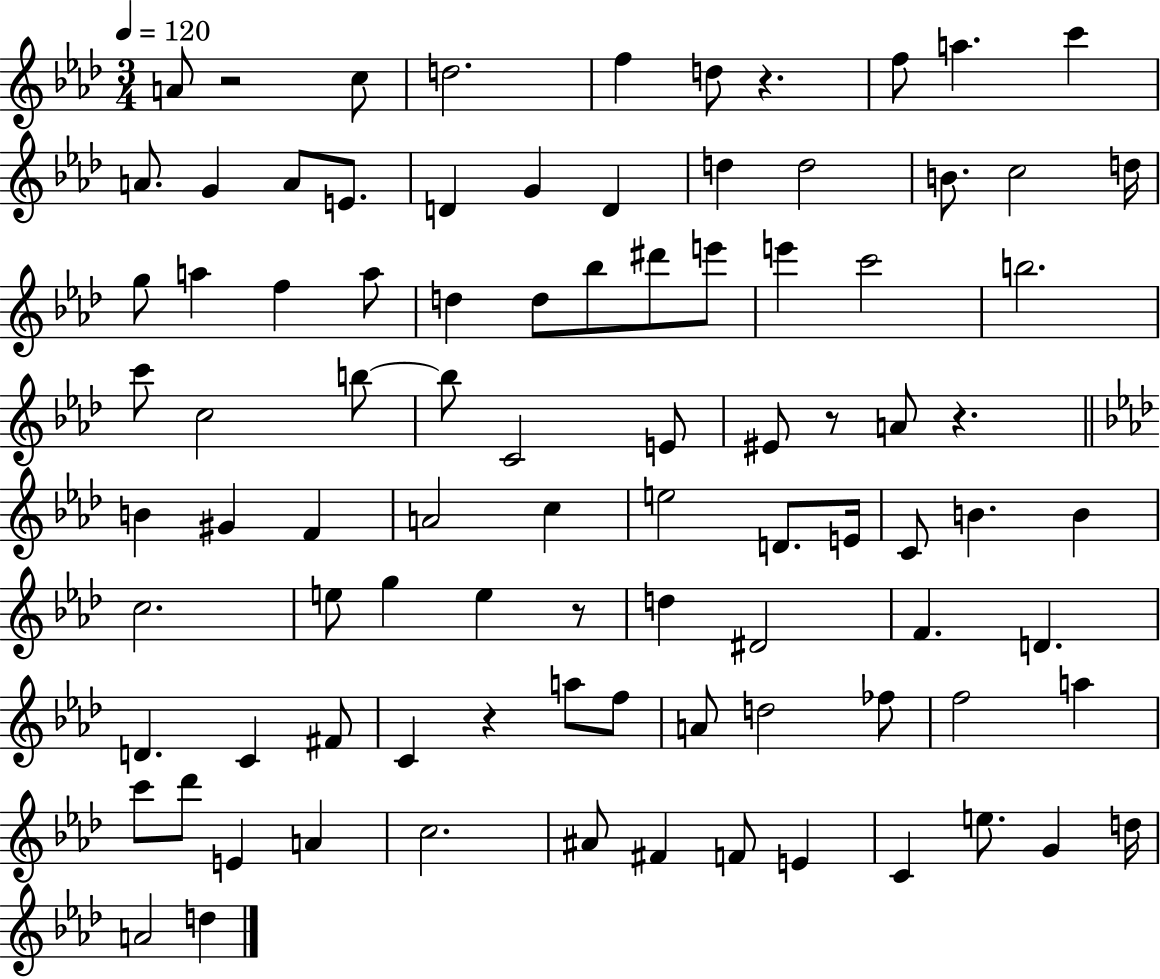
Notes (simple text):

A4/e R/h C5/e D5/h. F5/q D5/e R/q. F5/e A5/q. C6/q A4/e. G4/q A4/e E4/e. D4/q G4/q D4/q D5/q D5/h B4/e. C5/h D5/s G5/e A5/q F5/q A5/e D5/q D5/e Bb5/e D#6/e E6/e E6/q C6/h B5/h. C6/e C5/h B5/e B5/e C4/h E4/e E#4/e R/e A4/e R/q. B4/q G#4/q F4/q A4/h C5/q E5/h D4/e. E4/s C4/e B4/q. B4/q C5/h. E5/e G5/q E5/q R/e D5/q D#4/h F4/q. D4/q. D4/q. C4/q F#4/e C4/q R/q A5/e F5/e A4/e D5/h Fb5/e F5/h A5/q C6/e Db6/e E4/q A4/q C5/h. A#4/e F#4/q F4/e E4/q C4/q E5/e. G4/q D5/s A4/h D5/q